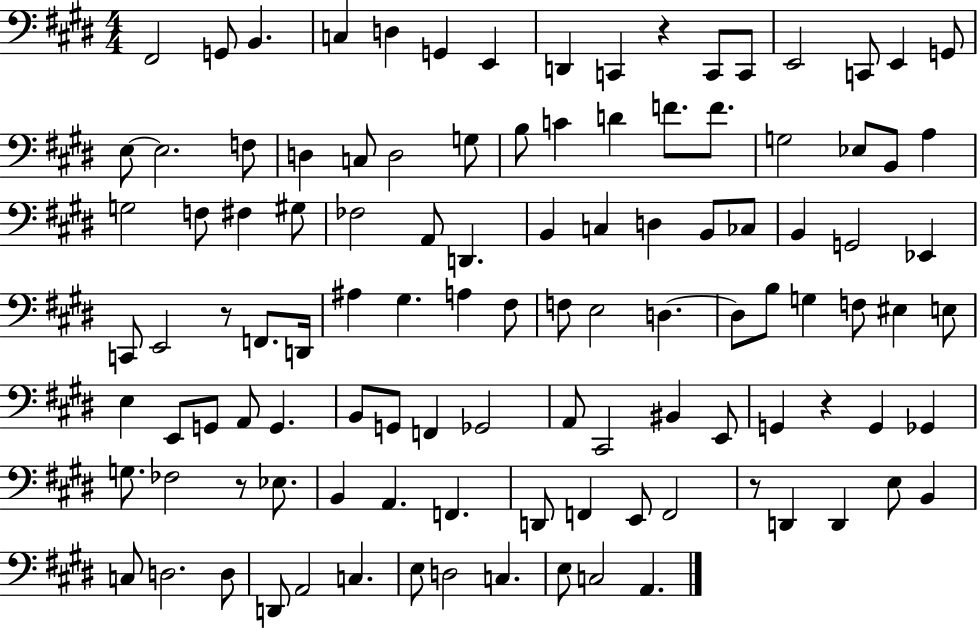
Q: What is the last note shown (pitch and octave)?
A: A2